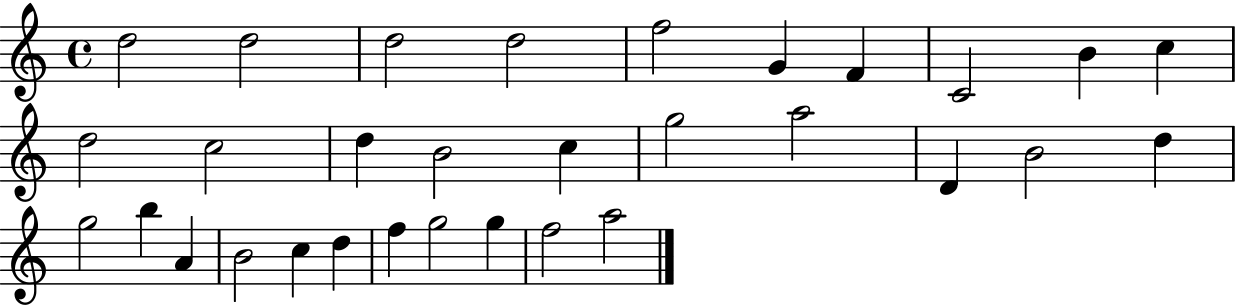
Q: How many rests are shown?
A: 0